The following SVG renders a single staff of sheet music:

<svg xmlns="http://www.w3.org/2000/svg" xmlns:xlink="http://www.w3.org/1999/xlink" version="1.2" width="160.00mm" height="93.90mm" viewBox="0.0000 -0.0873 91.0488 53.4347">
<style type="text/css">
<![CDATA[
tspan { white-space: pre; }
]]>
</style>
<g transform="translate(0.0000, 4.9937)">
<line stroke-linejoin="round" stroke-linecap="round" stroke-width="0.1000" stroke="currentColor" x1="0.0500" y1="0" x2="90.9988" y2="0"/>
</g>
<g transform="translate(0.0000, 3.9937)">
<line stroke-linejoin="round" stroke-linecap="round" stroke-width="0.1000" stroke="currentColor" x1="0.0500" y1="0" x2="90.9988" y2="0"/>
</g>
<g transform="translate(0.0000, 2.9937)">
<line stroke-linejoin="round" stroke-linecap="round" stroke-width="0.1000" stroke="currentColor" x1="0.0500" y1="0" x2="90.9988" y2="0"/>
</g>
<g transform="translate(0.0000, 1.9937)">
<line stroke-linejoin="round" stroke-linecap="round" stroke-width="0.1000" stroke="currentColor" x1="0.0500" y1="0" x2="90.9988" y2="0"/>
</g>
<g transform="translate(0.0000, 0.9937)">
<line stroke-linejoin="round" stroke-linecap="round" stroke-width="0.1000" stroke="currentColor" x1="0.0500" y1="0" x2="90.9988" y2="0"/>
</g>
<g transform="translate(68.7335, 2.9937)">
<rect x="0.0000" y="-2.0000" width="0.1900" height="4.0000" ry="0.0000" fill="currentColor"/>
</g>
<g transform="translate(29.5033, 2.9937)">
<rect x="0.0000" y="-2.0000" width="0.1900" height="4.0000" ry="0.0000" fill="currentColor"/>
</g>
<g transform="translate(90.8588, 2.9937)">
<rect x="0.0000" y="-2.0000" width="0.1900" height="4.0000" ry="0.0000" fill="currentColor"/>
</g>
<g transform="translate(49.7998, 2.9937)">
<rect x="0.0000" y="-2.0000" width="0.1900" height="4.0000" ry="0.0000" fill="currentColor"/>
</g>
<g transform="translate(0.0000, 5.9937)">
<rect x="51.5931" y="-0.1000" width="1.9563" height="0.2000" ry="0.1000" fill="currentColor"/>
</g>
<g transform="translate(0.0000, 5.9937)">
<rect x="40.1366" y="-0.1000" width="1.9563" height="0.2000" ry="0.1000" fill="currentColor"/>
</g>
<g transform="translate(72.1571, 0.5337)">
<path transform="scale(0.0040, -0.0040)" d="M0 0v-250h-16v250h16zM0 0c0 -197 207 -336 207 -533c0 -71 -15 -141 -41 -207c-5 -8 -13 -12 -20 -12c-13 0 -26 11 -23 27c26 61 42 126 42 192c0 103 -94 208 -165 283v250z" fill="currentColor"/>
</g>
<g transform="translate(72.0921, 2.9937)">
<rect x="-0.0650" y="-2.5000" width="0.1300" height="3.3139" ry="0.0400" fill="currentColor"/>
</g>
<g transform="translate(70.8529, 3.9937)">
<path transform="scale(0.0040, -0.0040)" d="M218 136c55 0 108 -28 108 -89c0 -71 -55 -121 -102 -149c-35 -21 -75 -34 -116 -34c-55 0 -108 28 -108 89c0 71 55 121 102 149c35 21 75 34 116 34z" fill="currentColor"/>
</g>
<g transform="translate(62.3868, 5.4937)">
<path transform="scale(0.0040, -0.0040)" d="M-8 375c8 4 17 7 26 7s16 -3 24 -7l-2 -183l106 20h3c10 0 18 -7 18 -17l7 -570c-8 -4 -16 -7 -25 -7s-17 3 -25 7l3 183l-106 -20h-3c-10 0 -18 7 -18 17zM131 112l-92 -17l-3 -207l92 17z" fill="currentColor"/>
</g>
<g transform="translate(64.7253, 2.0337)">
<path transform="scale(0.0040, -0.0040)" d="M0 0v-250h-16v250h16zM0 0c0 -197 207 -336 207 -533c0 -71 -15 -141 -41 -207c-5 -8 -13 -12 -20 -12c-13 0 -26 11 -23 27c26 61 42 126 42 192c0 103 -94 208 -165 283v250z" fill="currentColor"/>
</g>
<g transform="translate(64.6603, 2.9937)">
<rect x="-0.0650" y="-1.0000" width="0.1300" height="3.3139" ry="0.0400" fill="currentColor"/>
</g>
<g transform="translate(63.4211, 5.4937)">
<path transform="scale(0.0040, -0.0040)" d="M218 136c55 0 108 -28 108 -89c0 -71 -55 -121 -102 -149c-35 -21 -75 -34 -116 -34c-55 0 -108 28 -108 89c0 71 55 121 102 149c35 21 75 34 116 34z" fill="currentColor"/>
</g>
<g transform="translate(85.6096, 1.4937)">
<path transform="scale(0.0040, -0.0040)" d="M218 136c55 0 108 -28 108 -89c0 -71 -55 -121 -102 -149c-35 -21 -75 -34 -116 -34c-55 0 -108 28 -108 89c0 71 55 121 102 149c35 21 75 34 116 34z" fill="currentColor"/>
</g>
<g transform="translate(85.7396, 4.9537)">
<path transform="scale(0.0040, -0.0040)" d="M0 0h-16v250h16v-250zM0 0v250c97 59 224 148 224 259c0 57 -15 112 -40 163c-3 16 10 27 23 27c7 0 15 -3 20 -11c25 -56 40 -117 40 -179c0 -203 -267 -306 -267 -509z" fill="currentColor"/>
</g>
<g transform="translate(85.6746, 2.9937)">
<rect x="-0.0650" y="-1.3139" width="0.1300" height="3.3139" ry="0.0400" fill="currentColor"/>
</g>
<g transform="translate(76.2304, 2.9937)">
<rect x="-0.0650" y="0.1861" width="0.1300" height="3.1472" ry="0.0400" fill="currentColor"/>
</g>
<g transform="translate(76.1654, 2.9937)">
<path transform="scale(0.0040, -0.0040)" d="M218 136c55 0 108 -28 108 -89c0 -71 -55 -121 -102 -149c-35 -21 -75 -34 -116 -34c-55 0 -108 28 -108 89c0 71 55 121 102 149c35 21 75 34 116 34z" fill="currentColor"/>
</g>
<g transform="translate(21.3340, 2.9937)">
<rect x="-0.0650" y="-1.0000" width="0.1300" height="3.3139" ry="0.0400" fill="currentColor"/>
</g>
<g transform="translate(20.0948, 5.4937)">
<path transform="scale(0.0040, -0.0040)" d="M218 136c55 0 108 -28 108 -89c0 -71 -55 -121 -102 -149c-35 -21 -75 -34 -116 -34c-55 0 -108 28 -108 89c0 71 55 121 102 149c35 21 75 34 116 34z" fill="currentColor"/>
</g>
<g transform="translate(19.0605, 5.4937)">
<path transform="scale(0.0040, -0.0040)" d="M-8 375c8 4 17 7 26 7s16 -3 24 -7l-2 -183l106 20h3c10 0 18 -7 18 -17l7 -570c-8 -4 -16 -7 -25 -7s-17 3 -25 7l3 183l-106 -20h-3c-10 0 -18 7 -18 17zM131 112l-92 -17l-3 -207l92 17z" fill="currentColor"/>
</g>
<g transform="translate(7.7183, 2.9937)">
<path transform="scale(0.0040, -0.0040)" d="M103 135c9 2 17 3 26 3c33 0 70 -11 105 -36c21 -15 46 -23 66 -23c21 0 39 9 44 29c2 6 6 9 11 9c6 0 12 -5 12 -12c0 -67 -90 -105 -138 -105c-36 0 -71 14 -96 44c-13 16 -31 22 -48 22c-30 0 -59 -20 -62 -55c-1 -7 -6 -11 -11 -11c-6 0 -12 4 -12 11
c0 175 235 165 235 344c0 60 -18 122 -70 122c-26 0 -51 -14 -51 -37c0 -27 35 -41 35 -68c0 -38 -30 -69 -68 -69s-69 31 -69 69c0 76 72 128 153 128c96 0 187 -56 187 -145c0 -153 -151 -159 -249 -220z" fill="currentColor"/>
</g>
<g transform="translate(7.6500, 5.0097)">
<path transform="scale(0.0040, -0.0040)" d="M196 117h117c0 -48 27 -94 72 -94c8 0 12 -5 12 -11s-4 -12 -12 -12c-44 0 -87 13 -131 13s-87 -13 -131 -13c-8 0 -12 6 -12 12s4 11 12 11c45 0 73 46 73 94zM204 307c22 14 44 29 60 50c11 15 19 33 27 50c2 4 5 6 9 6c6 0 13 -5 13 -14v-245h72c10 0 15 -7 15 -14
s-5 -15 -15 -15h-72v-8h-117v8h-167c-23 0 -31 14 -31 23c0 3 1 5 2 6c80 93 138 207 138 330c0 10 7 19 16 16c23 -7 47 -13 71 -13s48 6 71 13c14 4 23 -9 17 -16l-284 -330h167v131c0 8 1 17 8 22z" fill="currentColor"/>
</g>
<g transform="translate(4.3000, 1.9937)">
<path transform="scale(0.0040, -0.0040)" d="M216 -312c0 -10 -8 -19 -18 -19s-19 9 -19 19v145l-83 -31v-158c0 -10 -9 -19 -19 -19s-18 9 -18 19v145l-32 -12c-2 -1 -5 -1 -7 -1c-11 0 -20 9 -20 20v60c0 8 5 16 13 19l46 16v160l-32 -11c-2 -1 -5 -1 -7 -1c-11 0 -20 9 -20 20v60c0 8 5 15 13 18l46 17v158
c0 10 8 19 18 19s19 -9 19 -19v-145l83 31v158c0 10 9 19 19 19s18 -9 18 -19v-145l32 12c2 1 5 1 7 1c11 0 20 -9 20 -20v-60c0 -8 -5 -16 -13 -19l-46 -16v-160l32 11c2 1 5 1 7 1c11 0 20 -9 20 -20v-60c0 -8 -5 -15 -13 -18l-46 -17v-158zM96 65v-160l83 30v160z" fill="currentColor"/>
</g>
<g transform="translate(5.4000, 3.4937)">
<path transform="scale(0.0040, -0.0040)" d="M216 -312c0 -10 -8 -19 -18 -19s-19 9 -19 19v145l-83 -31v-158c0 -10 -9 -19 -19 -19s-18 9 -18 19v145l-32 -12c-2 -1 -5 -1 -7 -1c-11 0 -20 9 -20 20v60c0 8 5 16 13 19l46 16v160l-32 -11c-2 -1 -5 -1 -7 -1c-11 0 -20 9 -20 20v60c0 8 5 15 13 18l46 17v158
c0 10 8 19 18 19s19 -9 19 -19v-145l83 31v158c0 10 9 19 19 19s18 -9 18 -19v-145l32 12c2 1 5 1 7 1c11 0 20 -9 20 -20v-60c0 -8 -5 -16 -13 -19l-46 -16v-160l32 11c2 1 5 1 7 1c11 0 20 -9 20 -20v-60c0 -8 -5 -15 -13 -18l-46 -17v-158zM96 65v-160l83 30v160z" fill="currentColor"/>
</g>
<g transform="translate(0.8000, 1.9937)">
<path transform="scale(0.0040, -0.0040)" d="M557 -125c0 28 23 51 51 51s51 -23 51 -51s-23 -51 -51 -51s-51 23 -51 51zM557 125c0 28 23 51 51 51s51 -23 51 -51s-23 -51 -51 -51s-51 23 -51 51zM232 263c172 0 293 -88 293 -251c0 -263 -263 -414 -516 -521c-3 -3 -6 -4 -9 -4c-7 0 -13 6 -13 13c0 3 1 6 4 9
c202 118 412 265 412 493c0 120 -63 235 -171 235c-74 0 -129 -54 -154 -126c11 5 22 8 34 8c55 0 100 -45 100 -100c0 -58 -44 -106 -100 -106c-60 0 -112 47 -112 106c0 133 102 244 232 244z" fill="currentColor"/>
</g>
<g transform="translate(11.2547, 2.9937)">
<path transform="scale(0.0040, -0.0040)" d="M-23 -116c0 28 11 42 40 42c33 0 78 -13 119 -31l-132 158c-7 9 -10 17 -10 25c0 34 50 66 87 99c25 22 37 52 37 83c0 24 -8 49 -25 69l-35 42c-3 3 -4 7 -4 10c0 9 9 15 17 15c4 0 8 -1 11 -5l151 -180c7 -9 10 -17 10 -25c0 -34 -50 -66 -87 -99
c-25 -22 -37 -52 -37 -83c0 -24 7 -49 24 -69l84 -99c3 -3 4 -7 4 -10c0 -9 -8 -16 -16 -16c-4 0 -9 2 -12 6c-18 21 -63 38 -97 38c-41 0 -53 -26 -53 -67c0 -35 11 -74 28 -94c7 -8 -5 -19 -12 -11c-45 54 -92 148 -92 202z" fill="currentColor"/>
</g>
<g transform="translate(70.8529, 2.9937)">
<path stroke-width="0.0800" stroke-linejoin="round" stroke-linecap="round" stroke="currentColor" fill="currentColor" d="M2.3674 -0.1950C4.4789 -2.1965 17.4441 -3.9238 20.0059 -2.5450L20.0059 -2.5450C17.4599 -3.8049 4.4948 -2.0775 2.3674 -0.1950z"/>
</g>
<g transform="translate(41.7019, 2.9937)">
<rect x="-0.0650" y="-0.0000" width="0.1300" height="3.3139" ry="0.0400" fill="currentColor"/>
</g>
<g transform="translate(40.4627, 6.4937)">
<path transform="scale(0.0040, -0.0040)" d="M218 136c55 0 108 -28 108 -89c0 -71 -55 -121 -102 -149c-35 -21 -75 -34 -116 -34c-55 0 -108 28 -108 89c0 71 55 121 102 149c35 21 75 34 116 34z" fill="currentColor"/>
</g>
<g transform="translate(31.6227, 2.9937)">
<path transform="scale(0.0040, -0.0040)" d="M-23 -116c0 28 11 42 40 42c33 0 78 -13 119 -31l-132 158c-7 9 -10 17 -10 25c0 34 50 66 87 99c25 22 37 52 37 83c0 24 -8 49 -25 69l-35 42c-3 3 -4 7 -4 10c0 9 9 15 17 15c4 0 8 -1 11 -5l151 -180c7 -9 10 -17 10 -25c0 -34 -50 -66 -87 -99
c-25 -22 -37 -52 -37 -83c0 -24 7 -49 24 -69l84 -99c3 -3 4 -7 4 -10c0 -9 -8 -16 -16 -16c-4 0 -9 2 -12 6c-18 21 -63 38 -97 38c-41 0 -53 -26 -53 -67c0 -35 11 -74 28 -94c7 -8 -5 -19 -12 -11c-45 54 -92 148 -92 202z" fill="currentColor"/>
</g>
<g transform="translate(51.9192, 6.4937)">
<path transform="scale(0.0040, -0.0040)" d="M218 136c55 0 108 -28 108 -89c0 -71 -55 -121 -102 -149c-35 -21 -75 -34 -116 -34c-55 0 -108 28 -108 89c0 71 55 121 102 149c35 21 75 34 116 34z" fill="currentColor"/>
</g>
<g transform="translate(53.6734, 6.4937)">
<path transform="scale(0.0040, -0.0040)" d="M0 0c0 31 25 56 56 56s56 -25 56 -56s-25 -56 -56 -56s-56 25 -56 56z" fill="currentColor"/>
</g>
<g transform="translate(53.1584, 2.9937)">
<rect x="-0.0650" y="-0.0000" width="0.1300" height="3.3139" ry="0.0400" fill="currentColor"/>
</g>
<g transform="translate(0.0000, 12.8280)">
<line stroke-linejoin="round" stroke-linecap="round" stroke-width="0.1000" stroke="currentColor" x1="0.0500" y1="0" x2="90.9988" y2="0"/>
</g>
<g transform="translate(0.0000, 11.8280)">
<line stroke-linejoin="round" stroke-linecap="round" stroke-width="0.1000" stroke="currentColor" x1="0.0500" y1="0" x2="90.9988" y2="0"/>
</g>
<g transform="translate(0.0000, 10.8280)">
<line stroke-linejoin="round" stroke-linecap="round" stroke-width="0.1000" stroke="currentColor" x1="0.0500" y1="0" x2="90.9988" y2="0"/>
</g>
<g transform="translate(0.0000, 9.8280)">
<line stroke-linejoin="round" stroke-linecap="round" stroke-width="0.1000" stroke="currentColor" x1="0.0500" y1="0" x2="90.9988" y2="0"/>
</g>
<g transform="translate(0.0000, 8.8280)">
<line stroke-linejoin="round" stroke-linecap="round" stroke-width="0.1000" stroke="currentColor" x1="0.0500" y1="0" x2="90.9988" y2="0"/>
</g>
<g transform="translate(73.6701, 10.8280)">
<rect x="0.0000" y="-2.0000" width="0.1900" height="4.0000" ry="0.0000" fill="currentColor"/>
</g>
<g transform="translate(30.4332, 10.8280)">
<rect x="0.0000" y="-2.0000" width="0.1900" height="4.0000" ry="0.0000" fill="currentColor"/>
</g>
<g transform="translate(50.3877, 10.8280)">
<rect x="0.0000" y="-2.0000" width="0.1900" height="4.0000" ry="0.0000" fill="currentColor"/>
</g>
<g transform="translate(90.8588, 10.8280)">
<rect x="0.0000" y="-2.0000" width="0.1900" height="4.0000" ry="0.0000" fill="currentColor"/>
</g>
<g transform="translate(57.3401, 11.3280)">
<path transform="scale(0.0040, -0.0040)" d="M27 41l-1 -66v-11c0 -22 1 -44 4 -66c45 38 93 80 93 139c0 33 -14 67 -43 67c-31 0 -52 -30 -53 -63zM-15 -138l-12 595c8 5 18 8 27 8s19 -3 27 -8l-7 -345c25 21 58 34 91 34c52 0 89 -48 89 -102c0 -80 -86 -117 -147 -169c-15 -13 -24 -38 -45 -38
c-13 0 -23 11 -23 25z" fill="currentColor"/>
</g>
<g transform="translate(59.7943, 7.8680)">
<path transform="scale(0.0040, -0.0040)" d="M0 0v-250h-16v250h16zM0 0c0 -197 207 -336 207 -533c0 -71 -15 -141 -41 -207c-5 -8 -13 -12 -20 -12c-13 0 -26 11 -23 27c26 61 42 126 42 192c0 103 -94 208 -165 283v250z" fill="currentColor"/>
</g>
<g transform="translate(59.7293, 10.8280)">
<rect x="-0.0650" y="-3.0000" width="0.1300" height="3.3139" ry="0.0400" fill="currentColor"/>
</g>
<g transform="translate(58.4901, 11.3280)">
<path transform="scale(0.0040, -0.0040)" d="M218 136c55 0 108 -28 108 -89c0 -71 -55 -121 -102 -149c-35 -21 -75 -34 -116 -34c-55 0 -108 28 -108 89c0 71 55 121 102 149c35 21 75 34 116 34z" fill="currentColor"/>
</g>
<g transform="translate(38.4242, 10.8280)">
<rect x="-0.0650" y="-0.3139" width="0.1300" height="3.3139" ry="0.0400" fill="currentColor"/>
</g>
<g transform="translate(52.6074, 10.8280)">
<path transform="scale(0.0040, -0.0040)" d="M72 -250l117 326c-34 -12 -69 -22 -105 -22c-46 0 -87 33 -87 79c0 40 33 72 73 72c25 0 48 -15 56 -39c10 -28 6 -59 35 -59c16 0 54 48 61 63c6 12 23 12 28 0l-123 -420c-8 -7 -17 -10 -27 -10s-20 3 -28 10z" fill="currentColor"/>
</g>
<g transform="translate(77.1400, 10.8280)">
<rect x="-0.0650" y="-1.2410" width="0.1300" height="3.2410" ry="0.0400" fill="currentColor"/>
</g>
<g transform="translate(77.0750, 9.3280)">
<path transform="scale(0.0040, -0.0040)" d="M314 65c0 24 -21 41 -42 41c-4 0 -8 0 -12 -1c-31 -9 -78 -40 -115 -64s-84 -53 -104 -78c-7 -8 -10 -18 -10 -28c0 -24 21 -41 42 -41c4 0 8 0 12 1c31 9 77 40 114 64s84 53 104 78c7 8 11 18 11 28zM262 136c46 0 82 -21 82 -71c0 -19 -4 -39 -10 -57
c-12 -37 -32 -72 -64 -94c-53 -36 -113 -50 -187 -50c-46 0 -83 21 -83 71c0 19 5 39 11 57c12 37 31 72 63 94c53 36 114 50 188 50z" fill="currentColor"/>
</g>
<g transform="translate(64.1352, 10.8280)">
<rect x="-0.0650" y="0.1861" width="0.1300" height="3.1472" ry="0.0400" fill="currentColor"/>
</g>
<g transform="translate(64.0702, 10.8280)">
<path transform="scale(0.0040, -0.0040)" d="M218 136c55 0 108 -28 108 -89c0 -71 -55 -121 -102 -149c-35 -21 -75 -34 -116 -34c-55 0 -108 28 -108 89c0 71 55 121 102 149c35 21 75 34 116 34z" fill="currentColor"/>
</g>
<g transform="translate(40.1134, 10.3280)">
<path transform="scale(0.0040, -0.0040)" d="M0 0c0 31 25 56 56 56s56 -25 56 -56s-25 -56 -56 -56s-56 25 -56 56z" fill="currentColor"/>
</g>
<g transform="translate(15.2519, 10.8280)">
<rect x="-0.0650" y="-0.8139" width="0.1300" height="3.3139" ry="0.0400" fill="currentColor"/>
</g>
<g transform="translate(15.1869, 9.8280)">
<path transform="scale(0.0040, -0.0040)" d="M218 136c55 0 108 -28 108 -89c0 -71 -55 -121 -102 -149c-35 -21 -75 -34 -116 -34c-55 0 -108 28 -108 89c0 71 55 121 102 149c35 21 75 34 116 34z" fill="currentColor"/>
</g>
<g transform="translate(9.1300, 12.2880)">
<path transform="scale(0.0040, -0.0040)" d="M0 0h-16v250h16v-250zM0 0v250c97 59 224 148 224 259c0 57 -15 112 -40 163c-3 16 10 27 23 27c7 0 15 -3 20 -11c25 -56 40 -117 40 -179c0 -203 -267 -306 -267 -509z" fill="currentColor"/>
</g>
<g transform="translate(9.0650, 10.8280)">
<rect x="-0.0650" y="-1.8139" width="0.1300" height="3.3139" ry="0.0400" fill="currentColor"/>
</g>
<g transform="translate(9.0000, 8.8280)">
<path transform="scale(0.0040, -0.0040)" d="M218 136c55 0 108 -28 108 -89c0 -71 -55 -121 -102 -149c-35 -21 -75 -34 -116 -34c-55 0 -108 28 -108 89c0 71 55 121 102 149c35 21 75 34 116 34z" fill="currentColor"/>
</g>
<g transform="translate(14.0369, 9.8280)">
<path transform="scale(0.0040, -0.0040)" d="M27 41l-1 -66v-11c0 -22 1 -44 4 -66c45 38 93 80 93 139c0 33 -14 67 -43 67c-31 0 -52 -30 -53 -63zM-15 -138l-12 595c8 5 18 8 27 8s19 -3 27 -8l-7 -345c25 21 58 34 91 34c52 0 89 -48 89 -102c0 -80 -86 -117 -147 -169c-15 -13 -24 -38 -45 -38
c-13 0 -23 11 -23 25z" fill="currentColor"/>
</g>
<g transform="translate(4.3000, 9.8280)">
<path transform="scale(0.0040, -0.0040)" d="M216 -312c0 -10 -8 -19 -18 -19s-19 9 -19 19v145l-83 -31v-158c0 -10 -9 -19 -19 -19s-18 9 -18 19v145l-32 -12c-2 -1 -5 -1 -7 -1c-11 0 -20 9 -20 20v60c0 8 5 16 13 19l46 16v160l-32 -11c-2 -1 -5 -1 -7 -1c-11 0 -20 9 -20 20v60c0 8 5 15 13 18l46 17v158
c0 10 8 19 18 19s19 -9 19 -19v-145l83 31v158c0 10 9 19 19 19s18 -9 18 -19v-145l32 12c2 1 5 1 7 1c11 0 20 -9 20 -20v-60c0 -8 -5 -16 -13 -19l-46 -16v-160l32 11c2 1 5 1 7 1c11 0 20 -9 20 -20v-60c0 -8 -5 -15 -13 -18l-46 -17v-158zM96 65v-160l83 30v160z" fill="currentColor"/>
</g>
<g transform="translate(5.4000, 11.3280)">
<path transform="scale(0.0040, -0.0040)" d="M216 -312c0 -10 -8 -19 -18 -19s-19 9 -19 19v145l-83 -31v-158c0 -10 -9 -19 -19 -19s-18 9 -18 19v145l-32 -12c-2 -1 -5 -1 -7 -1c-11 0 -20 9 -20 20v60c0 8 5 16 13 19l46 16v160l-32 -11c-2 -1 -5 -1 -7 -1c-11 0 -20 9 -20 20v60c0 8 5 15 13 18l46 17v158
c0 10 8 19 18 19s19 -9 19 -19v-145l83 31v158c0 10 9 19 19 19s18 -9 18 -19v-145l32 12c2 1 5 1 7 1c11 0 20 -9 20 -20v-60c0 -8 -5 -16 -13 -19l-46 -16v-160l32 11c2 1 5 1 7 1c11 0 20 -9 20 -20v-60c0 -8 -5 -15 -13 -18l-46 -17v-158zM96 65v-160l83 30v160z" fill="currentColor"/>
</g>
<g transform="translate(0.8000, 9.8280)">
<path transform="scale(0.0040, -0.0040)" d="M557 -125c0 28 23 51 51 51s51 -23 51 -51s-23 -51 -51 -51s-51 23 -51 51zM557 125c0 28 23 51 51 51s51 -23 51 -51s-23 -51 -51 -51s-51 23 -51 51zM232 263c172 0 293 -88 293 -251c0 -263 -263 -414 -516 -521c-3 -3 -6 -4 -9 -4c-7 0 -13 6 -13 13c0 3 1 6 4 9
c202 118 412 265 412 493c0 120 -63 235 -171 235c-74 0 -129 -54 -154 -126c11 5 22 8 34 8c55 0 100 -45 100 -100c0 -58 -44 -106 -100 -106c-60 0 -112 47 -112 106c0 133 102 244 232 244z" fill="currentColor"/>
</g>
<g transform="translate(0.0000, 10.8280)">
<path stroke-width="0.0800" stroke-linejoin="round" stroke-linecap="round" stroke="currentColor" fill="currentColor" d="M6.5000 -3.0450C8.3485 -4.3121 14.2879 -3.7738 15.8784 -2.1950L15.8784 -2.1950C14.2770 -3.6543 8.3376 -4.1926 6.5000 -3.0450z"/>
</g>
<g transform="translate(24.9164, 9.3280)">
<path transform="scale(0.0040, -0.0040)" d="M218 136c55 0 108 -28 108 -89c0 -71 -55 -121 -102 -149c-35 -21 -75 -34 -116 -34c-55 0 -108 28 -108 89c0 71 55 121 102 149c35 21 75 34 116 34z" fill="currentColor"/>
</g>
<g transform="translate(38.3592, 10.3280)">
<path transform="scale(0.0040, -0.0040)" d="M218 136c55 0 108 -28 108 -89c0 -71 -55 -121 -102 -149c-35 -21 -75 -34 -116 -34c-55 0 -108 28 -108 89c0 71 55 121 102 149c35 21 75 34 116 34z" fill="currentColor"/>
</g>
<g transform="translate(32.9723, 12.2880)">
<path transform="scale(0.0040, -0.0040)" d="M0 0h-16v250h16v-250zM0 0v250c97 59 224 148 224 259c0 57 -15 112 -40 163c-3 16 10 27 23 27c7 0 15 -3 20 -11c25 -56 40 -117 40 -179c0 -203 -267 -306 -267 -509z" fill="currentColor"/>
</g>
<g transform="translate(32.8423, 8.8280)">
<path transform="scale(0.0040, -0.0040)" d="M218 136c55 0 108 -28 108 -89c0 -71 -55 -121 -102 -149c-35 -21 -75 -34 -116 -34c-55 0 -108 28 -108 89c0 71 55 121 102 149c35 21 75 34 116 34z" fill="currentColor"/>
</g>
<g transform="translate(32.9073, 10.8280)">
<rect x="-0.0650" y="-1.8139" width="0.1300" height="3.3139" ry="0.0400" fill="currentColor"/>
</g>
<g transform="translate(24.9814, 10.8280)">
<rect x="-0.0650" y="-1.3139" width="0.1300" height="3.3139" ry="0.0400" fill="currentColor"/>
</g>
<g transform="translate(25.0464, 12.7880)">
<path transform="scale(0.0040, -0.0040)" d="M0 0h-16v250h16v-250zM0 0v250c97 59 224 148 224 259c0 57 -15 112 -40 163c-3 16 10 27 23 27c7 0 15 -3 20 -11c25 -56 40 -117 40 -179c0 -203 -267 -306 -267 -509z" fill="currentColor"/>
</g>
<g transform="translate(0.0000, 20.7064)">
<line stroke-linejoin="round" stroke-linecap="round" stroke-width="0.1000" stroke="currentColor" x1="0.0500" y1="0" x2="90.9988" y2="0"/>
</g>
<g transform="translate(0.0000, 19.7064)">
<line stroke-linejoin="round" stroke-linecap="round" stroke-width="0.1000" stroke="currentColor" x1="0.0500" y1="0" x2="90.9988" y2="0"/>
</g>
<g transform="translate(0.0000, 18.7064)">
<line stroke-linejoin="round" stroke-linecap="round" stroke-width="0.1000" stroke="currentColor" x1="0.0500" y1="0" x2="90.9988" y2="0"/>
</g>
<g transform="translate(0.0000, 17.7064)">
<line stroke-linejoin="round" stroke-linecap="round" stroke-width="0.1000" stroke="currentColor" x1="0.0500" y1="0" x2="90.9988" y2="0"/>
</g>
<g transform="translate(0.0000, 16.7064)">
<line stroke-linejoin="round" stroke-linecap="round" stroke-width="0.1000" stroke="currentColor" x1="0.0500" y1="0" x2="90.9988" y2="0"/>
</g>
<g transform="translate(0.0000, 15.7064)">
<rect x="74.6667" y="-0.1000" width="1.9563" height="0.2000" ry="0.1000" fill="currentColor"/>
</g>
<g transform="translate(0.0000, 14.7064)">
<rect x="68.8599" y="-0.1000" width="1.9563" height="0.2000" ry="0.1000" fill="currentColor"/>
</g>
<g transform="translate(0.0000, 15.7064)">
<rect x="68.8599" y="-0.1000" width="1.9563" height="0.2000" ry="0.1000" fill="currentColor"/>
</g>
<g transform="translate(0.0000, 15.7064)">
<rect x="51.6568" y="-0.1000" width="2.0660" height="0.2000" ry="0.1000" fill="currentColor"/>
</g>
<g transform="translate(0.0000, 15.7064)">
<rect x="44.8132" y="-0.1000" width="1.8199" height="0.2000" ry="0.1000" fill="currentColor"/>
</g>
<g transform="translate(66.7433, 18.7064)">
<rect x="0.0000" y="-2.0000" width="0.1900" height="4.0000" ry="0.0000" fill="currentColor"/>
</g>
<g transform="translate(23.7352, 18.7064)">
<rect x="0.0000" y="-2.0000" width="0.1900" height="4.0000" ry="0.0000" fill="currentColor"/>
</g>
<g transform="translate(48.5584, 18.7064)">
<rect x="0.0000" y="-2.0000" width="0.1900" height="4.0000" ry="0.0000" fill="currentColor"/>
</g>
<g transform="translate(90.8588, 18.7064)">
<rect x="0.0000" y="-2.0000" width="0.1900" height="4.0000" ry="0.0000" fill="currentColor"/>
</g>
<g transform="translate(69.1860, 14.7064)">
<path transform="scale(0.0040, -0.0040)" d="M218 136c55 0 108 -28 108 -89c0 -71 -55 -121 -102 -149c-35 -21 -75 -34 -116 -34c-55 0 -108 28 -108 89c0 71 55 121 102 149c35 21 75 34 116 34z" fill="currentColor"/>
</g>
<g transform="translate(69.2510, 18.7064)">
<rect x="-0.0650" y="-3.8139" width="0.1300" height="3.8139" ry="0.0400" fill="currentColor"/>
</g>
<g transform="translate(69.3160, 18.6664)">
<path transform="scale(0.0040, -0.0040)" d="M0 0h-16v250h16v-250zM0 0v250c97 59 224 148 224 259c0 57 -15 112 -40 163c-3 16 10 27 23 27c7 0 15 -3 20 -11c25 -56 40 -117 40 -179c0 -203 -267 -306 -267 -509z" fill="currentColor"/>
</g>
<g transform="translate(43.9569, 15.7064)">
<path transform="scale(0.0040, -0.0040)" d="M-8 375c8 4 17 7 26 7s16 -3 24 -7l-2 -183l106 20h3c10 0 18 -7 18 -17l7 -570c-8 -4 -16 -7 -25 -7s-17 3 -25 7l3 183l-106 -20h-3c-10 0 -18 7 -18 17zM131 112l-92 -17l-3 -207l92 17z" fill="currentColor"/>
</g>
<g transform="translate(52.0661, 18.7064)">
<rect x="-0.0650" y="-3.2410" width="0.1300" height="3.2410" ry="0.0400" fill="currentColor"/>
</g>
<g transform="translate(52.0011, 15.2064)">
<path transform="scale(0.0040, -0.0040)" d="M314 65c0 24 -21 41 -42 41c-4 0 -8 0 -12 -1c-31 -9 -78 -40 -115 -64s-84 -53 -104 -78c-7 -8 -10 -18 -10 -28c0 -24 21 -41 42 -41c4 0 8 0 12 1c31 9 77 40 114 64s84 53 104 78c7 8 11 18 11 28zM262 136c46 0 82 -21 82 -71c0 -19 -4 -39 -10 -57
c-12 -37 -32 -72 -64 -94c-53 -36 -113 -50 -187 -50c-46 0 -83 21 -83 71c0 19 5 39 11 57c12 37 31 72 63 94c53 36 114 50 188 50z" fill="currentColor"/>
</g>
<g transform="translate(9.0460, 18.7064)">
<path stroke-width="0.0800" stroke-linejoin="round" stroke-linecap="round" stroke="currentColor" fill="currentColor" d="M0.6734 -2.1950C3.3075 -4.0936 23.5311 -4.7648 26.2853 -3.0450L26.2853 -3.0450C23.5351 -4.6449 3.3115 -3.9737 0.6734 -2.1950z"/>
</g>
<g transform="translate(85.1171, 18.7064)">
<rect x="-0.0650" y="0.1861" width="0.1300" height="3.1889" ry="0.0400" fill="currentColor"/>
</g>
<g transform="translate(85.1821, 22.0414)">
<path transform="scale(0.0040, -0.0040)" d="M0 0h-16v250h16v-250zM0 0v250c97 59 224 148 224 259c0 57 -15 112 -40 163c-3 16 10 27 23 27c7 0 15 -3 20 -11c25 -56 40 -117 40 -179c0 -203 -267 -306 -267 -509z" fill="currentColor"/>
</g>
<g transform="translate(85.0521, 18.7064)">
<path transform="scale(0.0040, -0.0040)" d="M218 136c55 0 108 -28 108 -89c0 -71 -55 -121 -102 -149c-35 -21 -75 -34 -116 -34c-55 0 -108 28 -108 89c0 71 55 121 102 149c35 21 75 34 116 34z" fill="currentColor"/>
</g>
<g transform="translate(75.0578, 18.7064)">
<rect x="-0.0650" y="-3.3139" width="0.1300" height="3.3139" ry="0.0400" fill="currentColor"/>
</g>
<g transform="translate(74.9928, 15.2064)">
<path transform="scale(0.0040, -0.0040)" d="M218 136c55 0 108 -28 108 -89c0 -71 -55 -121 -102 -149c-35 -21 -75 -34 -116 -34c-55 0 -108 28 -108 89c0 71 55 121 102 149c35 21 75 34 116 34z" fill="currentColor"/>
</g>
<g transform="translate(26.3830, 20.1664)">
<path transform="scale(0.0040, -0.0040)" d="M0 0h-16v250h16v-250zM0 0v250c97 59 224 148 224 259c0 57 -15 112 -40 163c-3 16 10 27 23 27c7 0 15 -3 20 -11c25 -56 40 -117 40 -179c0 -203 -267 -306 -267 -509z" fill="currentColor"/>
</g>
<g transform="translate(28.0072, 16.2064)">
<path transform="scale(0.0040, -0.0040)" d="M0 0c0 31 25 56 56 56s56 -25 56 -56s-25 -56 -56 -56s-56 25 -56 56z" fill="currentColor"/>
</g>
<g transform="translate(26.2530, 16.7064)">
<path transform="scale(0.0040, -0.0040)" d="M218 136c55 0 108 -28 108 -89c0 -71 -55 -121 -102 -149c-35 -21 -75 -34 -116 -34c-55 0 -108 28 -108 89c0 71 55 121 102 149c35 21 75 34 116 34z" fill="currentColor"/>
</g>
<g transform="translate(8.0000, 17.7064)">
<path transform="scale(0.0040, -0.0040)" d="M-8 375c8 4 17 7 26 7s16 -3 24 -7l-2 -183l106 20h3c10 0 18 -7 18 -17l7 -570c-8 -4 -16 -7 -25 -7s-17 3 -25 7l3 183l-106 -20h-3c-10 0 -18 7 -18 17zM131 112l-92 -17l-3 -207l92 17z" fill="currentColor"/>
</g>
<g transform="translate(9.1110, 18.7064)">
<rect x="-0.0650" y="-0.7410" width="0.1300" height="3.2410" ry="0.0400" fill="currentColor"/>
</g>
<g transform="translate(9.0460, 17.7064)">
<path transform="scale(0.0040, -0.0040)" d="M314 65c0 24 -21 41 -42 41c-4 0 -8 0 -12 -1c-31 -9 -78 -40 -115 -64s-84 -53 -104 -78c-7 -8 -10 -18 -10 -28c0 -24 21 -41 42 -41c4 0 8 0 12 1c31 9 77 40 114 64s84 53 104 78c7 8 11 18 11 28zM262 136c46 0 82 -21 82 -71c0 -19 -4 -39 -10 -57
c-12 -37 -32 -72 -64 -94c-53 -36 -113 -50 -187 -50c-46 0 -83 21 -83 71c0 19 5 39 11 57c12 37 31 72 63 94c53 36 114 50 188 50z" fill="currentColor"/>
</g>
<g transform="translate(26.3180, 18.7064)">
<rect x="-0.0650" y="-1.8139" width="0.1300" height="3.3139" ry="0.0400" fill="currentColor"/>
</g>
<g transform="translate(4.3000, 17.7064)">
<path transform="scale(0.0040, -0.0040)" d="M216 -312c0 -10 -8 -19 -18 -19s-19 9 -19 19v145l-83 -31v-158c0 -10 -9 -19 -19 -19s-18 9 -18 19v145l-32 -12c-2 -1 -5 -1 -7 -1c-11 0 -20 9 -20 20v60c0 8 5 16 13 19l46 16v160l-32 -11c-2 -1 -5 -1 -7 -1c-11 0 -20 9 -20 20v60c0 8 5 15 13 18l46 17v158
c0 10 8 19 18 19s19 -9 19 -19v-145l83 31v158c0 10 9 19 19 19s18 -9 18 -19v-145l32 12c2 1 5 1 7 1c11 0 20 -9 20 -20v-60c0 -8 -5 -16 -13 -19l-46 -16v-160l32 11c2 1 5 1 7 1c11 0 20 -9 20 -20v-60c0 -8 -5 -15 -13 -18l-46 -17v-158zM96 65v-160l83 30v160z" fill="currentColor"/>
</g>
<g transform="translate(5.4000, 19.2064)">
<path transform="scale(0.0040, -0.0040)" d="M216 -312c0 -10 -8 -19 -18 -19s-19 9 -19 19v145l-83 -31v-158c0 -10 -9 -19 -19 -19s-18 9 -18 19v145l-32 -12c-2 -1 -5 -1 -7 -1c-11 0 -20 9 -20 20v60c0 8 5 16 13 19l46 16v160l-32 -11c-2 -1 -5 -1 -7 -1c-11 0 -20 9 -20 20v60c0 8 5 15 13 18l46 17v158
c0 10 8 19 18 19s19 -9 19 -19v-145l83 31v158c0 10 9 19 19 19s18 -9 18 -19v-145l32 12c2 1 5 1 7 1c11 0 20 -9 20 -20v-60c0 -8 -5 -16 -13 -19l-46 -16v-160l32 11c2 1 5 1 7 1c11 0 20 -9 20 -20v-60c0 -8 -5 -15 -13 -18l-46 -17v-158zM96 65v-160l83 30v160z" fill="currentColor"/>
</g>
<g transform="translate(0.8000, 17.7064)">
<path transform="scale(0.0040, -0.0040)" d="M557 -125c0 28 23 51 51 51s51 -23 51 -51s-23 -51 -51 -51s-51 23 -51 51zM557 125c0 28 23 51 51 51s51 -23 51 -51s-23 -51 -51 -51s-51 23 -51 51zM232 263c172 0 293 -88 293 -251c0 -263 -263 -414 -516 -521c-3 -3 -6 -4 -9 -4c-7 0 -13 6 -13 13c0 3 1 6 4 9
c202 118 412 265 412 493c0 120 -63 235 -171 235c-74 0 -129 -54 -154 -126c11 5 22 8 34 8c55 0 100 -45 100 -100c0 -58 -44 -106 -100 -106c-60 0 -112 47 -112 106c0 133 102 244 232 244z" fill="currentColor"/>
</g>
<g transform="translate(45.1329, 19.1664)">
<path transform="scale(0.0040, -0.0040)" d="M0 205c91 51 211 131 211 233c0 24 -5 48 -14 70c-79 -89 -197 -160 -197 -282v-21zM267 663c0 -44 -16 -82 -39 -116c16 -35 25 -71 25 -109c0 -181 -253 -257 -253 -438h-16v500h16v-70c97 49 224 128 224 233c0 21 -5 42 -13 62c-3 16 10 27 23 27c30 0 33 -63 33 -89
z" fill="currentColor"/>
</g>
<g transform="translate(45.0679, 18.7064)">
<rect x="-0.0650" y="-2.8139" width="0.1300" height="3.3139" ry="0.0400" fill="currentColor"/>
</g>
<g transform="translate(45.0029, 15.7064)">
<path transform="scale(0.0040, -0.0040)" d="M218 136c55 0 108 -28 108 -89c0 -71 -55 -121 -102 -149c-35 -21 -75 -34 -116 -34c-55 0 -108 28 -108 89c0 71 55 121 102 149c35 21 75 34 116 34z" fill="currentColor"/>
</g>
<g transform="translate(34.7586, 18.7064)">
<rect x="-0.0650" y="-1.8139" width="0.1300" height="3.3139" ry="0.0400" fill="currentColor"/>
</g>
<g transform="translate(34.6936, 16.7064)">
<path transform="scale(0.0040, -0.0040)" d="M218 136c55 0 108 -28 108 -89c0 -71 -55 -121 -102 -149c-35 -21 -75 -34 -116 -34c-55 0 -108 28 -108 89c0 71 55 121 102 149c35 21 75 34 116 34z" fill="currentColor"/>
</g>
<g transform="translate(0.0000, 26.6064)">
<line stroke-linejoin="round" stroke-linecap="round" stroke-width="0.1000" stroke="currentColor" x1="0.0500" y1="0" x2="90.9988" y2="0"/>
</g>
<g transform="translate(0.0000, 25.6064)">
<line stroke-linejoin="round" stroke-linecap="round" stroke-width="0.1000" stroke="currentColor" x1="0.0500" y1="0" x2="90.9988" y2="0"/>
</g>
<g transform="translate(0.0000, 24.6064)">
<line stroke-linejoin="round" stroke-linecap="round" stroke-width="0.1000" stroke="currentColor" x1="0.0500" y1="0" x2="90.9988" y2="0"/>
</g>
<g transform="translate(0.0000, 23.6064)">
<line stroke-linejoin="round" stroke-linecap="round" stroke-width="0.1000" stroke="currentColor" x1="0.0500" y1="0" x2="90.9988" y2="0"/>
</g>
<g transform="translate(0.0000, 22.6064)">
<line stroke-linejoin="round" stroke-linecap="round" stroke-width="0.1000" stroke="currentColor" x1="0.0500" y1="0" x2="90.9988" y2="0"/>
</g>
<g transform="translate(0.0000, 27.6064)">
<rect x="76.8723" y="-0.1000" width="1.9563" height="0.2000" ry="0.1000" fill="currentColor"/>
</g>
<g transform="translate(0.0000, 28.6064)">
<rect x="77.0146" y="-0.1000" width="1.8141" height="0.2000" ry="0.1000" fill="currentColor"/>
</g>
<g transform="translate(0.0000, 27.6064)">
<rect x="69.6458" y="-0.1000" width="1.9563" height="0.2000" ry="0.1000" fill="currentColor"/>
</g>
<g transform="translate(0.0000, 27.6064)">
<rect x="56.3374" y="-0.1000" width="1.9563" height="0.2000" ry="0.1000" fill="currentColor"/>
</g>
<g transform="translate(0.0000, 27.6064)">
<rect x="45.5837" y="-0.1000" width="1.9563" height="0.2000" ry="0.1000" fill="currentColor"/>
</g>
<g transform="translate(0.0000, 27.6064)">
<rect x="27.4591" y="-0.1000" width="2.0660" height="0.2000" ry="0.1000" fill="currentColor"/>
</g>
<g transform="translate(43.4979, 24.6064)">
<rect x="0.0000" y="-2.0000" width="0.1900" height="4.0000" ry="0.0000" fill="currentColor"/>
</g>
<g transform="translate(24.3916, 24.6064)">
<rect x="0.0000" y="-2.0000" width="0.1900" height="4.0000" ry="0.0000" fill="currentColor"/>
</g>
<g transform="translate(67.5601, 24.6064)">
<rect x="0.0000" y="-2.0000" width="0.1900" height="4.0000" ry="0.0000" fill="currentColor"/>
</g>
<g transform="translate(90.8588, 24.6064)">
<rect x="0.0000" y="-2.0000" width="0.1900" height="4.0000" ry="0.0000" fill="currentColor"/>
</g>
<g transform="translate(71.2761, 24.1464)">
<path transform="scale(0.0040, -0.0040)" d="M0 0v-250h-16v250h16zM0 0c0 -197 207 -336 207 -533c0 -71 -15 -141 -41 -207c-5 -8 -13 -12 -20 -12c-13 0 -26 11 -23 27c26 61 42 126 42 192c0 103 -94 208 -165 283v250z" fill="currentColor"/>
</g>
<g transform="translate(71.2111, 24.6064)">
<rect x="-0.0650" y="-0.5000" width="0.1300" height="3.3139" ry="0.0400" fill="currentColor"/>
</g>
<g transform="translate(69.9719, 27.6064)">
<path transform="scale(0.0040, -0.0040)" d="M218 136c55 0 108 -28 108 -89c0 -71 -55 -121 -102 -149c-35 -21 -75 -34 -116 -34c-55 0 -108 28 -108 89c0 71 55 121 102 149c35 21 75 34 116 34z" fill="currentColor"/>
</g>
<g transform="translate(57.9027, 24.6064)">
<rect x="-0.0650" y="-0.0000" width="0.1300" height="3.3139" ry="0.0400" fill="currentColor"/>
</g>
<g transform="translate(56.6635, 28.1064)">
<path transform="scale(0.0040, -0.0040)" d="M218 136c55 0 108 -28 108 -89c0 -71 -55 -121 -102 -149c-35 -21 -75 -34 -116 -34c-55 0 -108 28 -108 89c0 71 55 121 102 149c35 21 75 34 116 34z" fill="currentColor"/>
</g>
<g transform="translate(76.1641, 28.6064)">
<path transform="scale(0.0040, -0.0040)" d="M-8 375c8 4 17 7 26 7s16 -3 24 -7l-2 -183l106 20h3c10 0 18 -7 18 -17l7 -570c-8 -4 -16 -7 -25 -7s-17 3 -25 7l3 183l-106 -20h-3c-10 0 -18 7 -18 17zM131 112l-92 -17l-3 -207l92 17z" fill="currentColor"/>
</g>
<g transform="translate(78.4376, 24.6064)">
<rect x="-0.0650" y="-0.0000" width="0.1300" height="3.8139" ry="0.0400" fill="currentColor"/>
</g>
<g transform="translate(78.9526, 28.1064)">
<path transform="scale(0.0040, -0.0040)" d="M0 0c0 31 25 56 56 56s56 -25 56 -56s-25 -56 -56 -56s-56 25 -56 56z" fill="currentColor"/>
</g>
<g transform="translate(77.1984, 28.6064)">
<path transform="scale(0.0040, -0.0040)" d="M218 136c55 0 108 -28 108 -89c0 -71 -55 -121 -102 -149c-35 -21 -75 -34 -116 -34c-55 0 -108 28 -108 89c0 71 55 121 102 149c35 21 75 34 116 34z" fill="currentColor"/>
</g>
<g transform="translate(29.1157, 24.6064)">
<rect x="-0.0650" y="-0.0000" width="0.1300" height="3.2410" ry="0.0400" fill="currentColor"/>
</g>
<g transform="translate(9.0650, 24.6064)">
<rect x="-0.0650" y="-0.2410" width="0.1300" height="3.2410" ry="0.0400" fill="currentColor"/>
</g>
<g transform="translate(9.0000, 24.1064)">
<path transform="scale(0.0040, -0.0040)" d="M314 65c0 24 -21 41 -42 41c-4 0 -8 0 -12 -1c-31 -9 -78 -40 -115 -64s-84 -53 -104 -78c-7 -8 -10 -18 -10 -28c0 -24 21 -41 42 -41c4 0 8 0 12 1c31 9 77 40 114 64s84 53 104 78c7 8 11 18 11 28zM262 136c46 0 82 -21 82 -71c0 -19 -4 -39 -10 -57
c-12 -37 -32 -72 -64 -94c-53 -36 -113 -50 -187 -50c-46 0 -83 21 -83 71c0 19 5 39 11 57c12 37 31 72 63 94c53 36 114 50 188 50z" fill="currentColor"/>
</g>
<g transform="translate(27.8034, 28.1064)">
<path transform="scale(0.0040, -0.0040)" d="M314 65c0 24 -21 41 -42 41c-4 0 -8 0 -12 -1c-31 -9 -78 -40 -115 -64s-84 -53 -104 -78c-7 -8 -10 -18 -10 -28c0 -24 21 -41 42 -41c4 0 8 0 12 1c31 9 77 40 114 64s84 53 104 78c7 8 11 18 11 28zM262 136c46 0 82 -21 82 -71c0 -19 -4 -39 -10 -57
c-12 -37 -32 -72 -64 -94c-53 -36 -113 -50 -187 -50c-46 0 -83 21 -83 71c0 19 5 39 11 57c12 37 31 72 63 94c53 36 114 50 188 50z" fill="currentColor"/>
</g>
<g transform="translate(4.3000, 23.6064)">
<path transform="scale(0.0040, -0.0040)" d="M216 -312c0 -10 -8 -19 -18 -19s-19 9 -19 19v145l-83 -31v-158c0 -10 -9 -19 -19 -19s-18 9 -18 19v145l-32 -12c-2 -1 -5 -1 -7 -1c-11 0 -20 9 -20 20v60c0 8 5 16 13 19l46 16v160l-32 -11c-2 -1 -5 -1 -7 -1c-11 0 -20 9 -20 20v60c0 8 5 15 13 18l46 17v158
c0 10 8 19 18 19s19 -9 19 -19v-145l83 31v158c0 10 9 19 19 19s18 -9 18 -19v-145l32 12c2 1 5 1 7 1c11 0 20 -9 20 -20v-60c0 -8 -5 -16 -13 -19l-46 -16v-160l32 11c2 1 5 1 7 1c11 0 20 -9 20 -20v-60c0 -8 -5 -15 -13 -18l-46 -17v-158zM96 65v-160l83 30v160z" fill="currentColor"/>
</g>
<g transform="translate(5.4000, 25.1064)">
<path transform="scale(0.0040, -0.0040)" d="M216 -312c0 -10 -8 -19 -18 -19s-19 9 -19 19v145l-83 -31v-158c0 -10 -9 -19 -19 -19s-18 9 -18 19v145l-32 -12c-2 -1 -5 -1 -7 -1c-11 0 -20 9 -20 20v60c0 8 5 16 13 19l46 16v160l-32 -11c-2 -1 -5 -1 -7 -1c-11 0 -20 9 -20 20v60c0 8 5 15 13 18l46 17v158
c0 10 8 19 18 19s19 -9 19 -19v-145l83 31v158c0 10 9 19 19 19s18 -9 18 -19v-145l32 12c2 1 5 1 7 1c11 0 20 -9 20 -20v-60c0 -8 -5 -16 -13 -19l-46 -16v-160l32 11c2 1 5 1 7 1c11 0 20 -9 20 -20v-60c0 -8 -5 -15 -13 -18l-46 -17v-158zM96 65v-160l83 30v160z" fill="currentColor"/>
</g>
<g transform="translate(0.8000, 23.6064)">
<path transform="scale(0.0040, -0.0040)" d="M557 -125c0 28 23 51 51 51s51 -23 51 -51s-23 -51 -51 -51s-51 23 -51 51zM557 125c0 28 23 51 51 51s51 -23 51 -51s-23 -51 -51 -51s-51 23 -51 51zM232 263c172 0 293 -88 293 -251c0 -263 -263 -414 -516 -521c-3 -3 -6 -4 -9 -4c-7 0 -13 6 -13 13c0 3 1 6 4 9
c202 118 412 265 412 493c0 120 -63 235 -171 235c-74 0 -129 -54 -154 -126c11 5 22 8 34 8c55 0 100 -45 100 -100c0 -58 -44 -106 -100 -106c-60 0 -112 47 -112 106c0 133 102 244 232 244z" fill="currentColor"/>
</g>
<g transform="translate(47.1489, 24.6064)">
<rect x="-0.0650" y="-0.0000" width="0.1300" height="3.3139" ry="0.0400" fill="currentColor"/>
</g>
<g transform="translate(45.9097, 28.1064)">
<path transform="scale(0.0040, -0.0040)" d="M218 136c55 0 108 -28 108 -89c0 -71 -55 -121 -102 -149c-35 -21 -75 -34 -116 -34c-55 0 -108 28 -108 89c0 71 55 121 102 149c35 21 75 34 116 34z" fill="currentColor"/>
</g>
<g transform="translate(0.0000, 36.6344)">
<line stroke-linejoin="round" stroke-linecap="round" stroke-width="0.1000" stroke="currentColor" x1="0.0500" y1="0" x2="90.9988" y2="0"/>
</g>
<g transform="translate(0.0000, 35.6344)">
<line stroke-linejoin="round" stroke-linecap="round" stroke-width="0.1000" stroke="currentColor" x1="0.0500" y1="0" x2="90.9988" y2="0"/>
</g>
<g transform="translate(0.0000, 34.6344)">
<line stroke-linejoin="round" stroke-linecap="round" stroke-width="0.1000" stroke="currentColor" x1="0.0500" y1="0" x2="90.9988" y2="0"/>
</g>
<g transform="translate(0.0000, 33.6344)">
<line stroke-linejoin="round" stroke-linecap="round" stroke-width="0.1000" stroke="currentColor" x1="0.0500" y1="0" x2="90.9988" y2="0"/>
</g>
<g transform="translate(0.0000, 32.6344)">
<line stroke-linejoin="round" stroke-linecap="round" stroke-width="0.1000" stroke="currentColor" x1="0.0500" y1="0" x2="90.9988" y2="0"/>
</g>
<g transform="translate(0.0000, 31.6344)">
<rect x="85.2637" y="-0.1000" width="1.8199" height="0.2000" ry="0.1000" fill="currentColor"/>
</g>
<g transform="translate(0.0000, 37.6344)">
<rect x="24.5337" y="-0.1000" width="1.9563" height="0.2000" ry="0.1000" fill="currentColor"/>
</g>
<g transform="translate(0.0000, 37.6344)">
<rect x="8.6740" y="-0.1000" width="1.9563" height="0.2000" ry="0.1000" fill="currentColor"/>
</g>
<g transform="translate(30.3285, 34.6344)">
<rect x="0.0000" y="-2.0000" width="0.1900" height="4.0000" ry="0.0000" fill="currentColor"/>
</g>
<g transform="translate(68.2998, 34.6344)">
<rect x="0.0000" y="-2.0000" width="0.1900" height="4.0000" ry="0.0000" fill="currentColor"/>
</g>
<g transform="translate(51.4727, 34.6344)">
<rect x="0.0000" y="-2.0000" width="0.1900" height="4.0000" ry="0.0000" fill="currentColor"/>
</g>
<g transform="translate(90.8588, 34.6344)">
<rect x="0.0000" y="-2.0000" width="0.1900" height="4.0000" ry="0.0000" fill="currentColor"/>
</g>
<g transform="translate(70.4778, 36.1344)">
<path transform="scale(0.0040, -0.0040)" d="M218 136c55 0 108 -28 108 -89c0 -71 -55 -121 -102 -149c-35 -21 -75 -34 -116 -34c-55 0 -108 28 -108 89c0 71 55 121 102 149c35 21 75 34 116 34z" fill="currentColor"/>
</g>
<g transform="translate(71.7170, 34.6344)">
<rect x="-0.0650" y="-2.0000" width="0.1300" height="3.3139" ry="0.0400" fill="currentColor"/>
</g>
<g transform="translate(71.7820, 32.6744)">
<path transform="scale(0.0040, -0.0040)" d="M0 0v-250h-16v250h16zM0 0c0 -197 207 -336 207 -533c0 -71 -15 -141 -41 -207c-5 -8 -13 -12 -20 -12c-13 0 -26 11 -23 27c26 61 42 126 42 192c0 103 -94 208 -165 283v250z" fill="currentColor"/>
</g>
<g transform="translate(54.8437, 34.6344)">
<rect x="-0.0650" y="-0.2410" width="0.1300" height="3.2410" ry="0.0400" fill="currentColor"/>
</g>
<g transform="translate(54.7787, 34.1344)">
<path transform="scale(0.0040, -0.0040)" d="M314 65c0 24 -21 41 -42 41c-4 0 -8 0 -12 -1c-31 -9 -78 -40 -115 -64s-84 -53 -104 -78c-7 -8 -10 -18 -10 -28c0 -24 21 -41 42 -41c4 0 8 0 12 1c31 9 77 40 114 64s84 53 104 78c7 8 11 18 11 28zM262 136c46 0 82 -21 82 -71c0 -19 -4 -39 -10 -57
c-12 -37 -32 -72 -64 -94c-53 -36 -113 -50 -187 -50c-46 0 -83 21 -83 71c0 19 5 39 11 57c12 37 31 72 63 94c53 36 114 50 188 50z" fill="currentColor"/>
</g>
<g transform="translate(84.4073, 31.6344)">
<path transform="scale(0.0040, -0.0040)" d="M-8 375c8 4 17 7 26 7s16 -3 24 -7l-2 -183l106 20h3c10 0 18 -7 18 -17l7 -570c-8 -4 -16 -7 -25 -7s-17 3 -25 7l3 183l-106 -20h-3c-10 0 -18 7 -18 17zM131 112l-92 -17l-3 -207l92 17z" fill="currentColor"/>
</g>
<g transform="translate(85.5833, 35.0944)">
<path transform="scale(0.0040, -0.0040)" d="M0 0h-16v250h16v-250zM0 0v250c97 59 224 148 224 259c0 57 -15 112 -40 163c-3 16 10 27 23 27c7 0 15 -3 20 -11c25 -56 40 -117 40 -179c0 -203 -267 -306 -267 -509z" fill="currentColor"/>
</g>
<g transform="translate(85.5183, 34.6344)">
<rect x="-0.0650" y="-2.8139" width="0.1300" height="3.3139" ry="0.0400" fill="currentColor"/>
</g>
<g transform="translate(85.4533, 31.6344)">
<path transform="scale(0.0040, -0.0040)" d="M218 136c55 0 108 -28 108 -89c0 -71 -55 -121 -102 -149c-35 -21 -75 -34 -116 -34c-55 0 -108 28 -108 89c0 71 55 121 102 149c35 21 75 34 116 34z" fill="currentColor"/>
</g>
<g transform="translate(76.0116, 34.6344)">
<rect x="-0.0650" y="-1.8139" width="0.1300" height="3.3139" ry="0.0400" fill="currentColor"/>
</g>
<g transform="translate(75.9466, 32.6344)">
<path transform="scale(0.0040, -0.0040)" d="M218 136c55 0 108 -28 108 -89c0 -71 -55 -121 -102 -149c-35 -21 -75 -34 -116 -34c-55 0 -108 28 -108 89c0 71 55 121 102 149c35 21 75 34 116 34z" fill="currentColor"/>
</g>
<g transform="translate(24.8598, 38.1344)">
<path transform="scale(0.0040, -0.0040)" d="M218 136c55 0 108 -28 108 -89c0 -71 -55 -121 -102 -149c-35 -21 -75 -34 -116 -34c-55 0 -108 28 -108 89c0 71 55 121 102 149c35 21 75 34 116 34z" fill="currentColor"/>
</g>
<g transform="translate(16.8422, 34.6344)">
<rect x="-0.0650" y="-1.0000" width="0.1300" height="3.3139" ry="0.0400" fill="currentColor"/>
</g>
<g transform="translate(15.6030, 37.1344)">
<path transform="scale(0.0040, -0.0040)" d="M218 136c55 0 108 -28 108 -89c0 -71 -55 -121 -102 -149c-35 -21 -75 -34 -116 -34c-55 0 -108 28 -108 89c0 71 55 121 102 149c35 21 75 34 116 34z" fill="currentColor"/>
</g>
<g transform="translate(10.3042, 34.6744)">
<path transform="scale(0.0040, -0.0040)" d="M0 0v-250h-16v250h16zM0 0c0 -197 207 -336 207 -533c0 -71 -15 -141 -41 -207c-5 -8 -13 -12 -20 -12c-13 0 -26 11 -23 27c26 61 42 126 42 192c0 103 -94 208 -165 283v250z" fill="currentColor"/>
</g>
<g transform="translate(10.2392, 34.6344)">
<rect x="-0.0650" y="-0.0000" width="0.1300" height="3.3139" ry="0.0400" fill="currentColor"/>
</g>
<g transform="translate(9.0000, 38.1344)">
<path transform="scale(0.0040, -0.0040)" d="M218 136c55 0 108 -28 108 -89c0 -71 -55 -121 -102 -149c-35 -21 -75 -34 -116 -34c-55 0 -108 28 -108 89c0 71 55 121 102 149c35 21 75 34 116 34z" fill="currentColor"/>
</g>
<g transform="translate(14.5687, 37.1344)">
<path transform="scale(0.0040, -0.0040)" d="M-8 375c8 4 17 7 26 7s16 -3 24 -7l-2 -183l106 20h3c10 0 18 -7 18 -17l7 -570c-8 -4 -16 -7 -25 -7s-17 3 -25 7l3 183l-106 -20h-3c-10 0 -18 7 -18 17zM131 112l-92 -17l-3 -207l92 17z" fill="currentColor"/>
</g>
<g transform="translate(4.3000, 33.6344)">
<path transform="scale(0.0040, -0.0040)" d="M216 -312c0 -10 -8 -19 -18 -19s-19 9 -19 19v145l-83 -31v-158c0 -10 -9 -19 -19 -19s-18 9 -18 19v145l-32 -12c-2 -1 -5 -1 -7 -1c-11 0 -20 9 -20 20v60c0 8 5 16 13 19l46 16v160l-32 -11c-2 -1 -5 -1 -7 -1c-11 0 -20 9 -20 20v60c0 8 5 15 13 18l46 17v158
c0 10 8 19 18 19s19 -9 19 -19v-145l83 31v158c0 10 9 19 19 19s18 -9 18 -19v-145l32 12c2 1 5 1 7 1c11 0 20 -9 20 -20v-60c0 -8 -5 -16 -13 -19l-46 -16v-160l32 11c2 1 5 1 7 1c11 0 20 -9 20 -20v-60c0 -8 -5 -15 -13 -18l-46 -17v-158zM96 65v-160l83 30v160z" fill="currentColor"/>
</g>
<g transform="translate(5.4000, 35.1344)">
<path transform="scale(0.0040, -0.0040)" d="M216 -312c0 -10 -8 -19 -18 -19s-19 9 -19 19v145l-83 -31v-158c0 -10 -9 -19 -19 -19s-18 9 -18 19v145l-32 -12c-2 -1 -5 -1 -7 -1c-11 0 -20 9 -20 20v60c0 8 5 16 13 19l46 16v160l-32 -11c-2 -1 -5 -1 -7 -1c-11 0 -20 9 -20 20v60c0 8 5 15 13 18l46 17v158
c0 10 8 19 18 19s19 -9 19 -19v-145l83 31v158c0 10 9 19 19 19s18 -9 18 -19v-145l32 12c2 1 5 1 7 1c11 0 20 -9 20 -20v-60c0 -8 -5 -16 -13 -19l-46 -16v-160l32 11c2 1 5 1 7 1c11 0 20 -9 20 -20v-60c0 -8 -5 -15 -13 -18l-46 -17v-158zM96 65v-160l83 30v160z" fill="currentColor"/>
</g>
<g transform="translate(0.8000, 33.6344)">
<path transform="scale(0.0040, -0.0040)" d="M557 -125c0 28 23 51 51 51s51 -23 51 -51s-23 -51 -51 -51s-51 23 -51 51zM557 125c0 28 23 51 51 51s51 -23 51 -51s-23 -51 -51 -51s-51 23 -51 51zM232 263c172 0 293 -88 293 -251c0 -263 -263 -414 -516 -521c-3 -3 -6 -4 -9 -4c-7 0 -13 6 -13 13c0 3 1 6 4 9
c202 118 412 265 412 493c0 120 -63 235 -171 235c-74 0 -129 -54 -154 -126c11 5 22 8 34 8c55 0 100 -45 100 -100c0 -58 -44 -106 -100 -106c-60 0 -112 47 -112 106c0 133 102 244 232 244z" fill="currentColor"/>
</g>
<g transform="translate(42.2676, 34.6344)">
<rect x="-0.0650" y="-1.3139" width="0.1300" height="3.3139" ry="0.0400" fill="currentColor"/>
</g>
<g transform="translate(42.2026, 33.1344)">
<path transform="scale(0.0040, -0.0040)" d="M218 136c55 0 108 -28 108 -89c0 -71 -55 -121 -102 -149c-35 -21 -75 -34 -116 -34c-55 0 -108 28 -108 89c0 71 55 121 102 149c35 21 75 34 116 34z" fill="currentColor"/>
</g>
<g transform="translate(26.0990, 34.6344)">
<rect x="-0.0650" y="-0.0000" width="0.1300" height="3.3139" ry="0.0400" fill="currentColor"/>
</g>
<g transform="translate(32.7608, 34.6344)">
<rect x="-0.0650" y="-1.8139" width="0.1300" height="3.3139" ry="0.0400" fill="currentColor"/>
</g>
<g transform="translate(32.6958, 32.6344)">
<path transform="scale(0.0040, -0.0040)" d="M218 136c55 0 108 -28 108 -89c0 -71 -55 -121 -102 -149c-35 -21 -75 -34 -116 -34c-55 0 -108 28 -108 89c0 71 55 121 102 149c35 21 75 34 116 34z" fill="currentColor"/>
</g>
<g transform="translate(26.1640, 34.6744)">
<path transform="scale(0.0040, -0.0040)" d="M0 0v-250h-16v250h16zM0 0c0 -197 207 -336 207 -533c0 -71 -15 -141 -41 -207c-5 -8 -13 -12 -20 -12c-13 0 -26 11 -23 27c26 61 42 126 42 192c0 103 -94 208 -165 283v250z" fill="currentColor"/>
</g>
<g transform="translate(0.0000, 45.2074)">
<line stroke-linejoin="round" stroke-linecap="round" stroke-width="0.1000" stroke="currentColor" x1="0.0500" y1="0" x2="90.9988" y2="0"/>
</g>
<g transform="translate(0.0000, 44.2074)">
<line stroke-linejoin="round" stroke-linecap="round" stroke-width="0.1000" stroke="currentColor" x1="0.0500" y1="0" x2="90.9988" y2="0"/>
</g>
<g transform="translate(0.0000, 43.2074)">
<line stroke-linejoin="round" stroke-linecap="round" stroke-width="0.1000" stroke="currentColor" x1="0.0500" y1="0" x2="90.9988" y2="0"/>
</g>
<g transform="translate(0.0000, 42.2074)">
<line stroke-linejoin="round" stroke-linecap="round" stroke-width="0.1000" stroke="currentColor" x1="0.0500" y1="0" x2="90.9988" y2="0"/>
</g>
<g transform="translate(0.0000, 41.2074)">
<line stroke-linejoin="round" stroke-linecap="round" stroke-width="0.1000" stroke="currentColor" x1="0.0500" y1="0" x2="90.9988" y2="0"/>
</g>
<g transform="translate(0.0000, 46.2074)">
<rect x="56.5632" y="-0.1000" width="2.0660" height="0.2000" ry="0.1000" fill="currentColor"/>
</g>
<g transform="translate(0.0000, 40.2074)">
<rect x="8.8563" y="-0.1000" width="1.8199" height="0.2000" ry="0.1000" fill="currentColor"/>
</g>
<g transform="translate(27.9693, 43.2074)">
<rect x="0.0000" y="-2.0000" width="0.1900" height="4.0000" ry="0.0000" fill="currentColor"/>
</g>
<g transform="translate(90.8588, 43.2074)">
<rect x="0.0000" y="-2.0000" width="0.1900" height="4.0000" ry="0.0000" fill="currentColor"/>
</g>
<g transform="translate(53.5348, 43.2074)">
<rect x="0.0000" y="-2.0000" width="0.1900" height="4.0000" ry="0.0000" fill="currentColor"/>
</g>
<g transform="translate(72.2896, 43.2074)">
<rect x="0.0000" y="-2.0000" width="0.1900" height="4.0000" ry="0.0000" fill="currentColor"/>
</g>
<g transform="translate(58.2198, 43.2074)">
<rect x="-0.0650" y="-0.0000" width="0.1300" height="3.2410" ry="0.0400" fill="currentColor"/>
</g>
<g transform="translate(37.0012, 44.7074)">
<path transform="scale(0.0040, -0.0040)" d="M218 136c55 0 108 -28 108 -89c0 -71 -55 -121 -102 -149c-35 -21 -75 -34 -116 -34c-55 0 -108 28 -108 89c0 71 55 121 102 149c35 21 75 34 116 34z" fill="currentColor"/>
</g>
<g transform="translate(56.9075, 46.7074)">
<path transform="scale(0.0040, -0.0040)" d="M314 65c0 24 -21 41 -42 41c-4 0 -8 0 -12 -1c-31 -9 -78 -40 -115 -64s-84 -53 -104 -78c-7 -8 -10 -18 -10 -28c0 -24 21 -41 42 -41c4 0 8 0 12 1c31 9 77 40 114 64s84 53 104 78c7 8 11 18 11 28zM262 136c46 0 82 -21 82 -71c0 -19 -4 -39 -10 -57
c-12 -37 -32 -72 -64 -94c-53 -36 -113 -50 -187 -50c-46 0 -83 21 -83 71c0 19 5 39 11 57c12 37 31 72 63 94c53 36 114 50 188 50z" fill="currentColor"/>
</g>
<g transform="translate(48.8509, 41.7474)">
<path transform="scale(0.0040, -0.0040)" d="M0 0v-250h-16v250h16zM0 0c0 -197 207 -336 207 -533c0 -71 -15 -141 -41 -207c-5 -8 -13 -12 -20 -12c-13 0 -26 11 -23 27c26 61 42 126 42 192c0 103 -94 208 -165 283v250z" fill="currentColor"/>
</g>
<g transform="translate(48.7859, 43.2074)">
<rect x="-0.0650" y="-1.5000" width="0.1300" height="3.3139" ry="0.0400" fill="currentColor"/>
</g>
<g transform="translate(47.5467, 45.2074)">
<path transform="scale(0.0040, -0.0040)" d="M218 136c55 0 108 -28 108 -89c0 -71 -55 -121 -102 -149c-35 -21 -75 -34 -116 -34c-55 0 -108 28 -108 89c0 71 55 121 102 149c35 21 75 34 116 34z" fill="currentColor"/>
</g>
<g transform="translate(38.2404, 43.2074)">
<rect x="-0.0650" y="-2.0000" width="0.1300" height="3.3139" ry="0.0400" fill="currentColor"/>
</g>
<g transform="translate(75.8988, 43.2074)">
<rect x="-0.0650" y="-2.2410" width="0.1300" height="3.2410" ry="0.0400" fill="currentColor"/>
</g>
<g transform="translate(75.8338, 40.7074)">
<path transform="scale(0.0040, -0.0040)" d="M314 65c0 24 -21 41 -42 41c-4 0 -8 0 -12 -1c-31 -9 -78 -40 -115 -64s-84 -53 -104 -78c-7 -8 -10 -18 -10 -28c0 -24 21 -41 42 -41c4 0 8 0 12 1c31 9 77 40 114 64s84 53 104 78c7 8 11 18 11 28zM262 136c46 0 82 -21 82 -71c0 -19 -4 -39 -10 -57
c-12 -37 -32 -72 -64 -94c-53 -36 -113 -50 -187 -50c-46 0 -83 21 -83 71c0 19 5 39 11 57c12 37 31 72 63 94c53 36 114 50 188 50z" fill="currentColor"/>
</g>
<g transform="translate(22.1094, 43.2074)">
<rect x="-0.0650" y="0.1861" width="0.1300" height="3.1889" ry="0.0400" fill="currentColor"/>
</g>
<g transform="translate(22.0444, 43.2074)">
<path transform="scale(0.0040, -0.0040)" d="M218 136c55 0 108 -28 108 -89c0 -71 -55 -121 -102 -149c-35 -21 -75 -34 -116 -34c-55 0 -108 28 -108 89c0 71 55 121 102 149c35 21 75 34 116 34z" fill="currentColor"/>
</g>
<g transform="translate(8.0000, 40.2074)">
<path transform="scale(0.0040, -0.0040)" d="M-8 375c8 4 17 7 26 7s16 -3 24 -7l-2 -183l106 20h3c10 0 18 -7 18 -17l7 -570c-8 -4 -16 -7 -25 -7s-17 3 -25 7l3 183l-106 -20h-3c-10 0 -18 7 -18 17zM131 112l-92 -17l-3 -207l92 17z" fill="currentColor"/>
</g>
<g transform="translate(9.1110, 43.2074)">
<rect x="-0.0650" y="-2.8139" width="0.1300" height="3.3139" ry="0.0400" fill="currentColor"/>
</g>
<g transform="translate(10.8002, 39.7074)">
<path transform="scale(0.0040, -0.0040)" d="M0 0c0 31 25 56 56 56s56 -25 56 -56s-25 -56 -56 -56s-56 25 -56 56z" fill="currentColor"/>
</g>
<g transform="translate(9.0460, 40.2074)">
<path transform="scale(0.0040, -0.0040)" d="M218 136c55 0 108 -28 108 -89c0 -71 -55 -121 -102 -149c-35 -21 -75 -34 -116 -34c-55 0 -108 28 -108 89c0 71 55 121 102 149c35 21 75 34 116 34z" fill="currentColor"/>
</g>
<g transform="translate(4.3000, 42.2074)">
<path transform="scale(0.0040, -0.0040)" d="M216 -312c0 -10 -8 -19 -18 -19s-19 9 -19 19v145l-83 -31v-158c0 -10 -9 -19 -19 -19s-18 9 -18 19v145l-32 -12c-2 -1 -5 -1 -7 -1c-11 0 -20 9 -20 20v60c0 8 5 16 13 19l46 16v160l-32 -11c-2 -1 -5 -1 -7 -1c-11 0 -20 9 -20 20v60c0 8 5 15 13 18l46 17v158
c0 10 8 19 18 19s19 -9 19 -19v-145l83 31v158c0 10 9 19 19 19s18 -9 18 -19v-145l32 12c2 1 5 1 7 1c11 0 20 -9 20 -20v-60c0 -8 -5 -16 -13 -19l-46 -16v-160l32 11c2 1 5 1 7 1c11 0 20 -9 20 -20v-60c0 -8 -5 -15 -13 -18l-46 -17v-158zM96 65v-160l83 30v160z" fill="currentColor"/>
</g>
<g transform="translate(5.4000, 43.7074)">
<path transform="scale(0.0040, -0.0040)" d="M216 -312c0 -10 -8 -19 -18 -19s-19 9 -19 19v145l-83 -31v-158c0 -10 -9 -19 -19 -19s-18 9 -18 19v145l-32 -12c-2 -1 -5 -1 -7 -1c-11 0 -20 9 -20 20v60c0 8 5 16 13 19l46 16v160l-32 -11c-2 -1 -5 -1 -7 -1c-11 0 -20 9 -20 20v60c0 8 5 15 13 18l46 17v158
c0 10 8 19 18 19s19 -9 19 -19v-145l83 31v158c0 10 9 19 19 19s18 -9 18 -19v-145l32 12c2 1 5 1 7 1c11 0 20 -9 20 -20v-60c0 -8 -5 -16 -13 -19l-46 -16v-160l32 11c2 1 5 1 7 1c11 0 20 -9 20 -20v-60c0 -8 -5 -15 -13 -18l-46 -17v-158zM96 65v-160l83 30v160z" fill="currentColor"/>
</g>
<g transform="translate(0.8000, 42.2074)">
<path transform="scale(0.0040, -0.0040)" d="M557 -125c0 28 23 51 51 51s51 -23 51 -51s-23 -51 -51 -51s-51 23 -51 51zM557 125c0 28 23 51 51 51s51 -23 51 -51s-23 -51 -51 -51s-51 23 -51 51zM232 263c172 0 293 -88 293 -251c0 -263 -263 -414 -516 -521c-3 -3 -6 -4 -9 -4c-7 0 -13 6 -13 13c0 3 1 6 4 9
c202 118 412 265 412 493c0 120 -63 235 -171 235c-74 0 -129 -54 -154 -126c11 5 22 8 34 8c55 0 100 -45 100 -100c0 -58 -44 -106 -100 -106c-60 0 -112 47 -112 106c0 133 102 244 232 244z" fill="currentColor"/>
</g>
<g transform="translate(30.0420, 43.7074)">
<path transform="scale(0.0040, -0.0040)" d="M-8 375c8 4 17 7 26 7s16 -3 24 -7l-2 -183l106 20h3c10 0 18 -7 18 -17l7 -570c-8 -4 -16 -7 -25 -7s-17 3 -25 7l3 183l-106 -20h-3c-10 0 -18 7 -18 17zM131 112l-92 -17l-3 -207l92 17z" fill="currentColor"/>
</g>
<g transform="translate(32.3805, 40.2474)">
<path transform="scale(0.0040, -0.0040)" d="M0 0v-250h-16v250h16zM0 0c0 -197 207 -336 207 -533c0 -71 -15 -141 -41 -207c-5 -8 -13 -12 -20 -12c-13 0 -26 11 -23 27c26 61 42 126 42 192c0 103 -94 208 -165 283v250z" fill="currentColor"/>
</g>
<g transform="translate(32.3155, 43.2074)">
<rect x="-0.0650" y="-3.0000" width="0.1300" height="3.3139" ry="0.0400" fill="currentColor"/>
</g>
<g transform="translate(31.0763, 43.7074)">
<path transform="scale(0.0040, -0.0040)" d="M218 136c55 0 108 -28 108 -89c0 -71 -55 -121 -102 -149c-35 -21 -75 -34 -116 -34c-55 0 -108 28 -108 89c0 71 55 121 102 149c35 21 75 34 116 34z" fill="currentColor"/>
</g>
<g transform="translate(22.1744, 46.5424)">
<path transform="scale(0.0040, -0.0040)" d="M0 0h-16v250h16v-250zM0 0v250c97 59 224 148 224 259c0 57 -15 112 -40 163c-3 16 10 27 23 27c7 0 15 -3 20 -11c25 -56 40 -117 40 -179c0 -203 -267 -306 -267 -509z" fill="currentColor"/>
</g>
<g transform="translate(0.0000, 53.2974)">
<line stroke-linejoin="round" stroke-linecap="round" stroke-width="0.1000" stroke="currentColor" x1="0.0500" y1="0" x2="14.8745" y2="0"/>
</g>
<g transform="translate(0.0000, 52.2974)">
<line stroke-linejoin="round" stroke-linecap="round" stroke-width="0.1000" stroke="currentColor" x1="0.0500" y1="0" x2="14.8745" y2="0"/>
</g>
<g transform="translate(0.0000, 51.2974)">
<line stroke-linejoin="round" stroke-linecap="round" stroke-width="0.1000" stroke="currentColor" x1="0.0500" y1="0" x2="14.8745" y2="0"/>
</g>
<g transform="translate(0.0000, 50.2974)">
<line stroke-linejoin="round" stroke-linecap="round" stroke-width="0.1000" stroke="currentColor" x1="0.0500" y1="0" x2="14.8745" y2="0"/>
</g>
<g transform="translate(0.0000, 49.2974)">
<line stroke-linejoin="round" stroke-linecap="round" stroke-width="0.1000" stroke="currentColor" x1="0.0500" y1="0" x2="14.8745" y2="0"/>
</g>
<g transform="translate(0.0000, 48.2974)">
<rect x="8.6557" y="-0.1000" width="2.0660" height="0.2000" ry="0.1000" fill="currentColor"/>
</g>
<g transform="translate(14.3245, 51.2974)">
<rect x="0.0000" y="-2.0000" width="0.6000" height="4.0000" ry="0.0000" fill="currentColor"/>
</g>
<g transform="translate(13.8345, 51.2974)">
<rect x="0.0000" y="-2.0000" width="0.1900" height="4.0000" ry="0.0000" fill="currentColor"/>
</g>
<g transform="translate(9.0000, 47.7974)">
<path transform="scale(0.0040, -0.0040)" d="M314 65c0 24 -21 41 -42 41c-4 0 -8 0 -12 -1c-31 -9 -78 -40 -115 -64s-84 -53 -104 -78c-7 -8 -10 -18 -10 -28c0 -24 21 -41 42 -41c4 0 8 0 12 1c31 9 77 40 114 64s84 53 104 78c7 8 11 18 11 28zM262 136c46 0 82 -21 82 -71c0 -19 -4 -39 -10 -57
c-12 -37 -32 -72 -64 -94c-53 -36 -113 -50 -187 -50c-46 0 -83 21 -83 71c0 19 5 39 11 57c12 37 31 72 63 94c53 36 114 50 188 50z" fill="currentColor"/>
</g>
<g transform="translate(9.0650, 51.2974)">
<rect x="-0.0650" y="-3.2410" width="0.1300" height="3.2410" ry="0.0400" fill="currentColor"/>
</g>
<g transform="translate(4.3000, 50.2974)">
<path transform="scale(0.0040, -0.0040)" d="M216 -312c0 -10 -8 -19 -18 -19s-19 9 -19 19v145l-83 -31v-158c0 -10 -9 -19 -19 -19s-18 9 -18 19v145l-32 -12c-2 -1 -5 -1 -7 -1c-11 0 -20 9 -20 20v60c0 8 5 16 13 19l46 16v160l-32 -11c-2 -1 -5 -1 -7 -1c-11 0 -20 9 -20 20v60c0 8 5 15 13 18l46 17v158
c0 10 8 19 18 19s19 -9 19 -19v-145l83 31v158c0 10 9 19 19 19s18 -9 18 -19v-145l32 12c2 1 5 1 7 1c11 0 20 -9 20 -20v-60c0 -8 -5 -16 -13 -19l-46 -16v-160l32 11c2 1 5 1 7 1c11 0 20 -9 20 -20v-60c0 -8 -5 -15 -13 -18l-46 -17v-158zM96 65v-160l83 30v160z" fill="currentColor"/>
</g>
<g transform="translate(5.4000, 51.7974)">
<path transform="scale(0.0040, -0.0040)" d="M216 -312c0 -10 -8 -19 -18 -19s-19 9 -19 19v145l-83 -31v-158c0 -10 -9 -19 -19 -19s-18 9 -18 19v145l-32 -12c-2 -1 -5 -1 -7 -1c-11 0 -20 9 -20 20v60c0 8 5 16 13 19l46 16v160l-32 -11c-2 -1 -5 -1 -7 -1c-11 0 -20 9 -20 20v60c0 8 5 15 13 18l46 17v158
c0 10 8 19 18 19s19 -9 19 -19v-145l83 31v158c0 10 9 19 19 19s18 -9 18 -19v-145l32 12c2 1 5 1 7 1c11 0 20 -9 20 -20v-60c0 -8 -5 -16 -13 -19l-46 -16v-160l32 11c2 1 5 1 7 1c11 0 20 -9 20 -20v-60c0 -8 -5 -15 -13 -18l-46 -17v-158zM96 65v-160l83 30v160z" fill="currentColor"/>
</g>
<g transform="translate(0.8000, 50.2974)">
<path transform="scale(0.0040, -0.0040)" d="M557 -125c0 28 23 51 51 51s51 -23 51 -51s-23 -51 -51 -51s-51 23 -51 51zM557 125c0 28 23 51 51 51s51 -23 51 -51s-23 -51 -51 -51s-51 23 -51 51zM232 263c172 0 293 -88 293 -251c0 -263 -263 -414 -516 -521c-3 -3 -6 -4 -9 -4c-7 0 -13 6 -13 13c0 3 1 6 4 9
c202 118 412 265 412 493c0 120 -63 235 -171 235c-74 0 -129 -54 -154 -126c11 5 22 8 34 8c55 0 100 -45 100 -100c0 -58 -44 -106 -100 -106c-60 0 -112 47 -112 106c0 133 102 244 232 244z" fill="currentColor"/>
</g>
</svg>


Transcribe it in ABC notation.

X:1
T:
M:2/4
L:1/8
K:D clef=bass
z2 =F,,2 | z2 D,,2 | D,,3 =F,, | (B,, D,2 G, |
A, _F,2) G, | A, E,3 | z _C, D,2 | G,4 |
(=F,4 | A,3/2 A,2) =C/2 | D4 | E D2 D, |
E,4 | D,,4 | D,,2 D,,2 | E,, =C,,3 |
D,, =F,,2 D,, | A,2 G,2 | E,4 | A,, A,2 =C |
=C3 D, | =C, A,,2 G,, | D,,4 | B,4 |
D4 |]